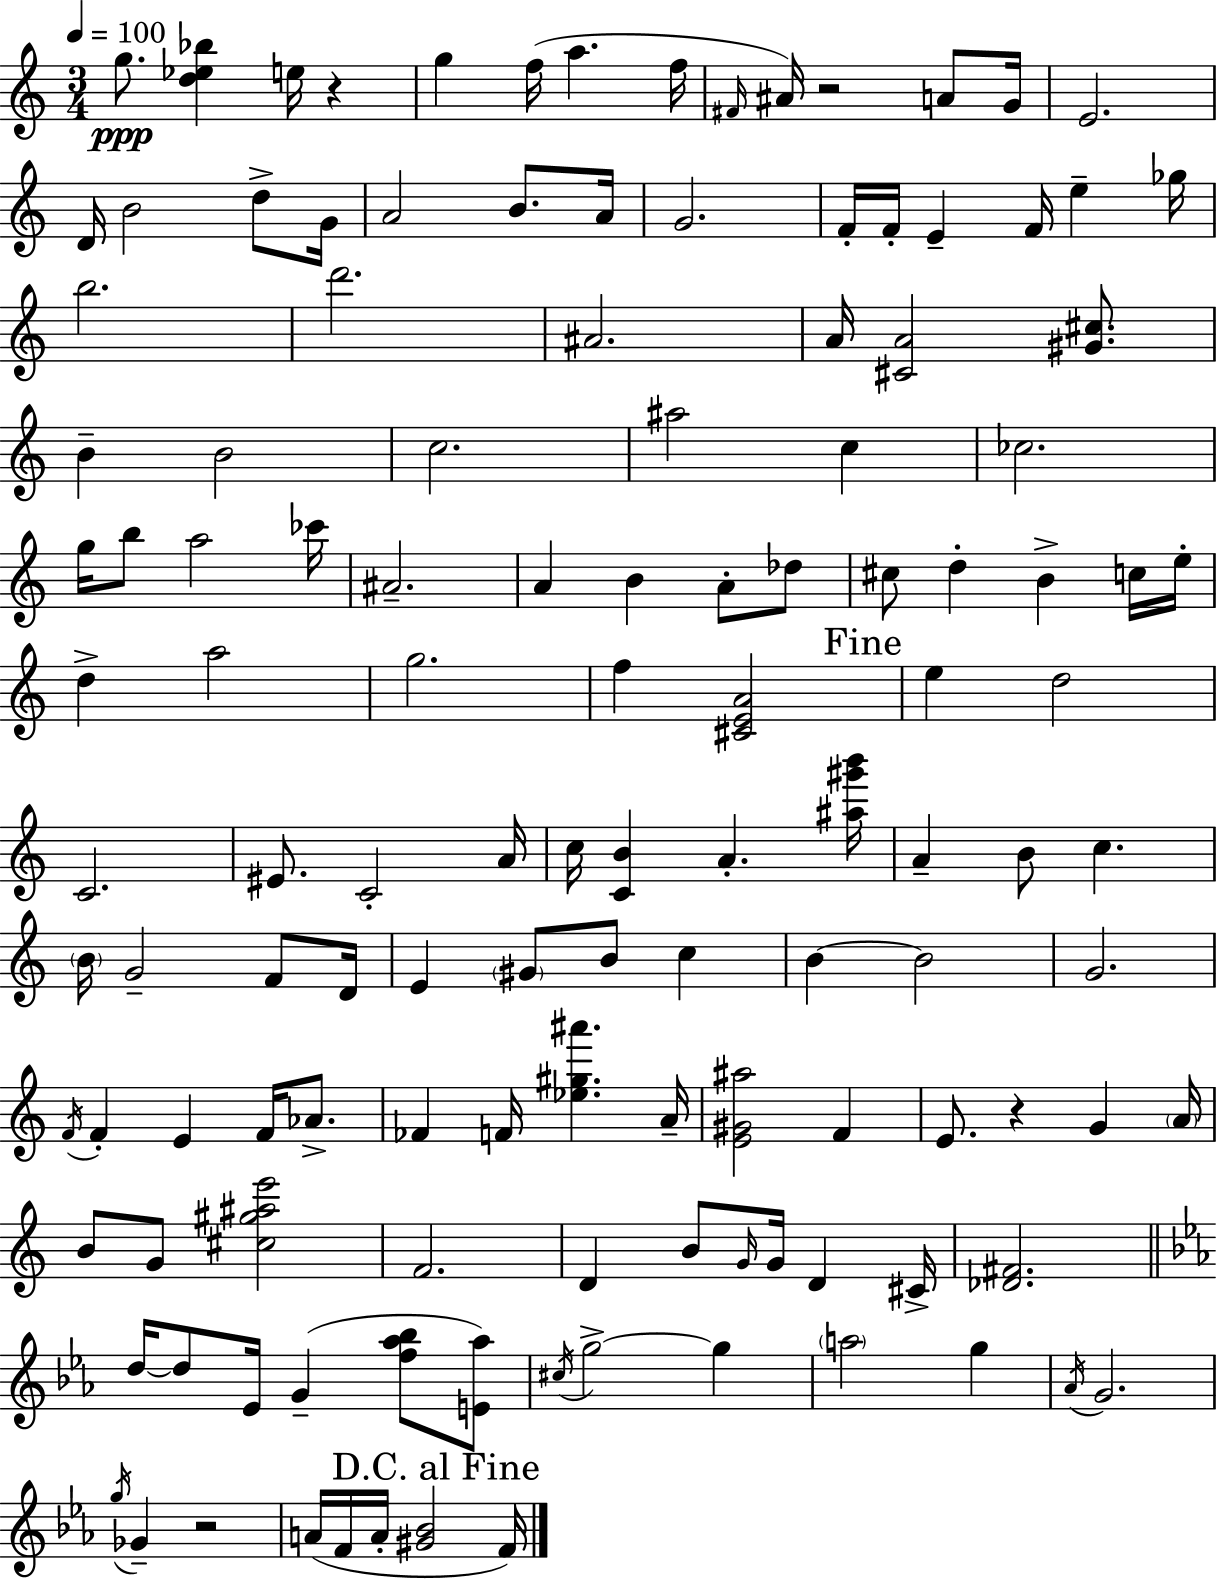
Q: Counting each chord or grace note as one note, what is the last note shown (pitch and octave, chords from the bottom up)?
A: F4